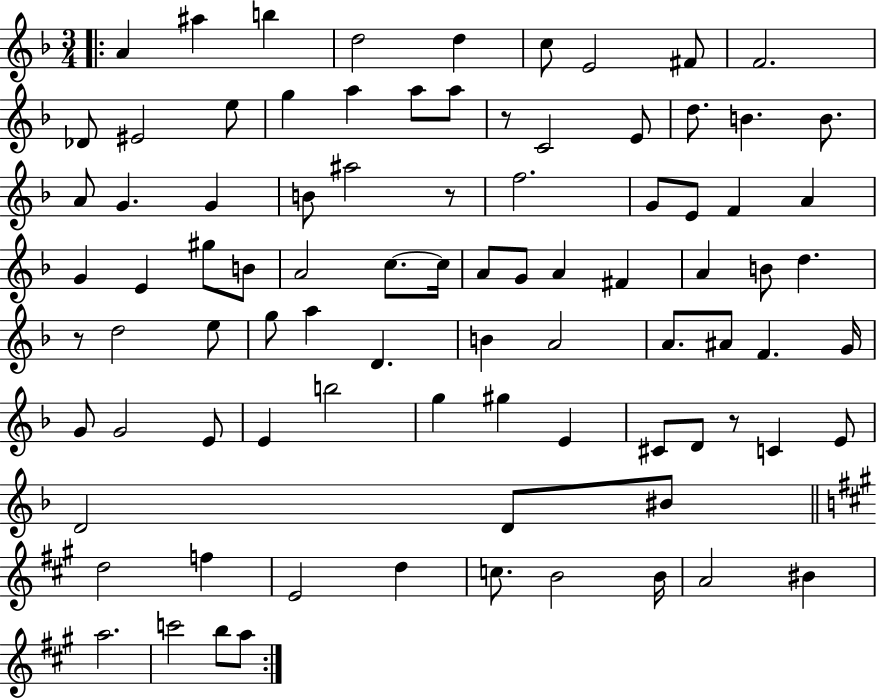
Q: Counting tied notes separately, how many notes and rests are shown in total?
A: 88